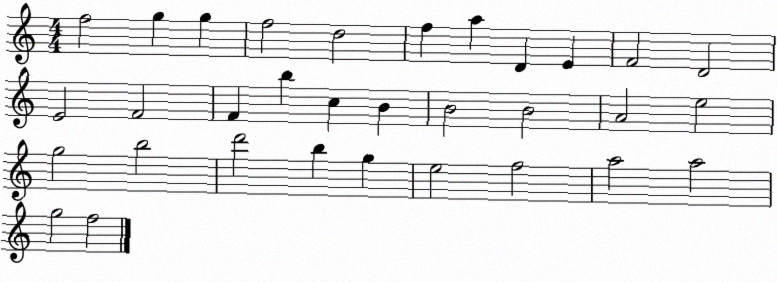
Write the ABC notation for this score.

X:1
T:
M:4/4
L:1/8
K:C
f4 g2 g2 | f4 d4 | f2 a2 D2 E2 | F4 D4 |
E4 F4 | F2 b2 c2 B2 | B4 B4 | A4 e4 |
g4 b4 | d'4 b2 g2 | e4 f4 | a4 a4 |
g4 f4 |]